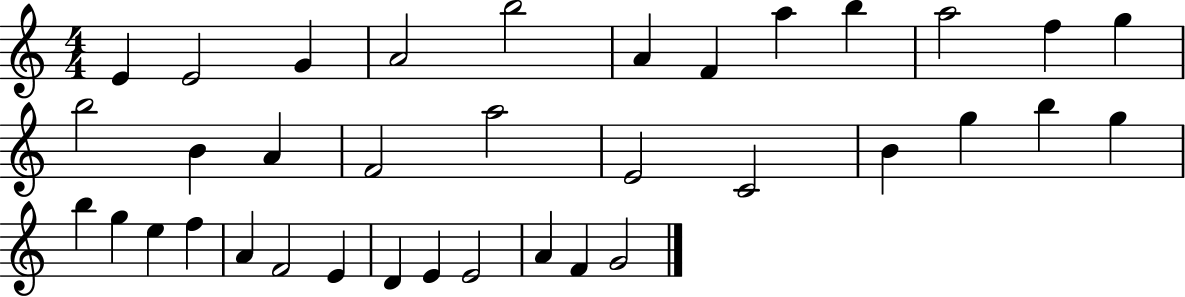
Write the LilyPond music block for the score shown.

{
  \clef treble
  \numericTimeSignature
  \time 4/4
  \key c \major
  e'4 e'2 g'4 | a'2 b''2 | a'4 f'4 a''4 b''4 | a''2 f''4 g''4 | \break b''2 b'4 a'4 | f'2 a''2 | e'2 c'2 | b'4 g''4 b''4 g''4 | \break b''4 g''4 e''4 f''4 | a'4 f'2 e'4 | d'4 e'4 e'2 | a'4 f'4 g'2 | \break \bar "|."
}